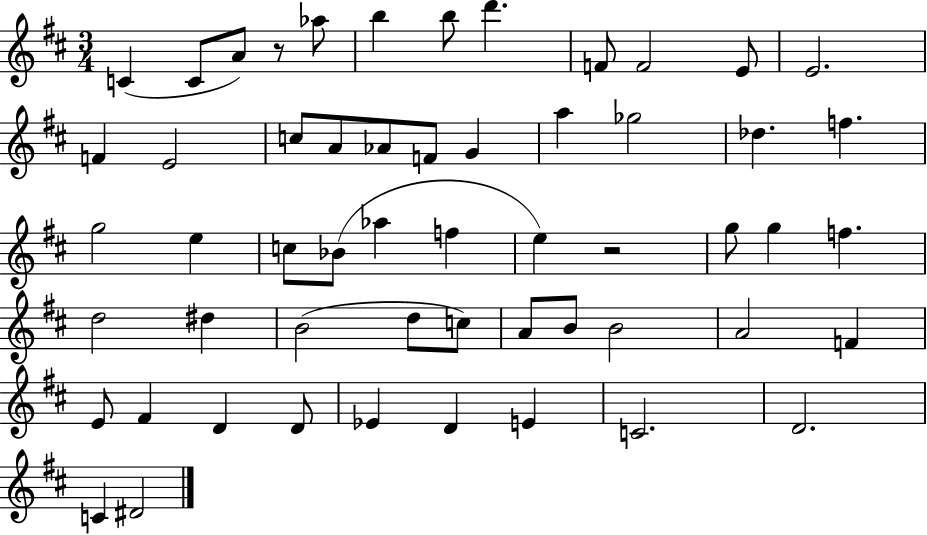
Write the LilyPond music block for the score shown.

{
  \clef treble
  \numericTimeSignature
  \time 3/4
  \key d \major
  c'4( c'8 a'8) r8 aes''8 | b''4 b''8 d'''4. | f'8 f'2 e'8 | e'2. | \break f'4 e'2 | c''8 a'8 aes'8 f'8 g'4 | a''4 ges''2 | des''4. f''4. | \break g''2 e''4 | c''8 bes'8( aes''4 f''4 | e''4) r2 | g''8 g''4 f''4. | \break d''2 dis''4 | b'2( d''8 c''8) | a'8 b'8 b'2 | a'2 f'4 | \break e'8 fis'4 d'4 d'8 | ees'4 d'4 e'4 | c'2. | d'2. | \break c'4 dis'2 | \bar "|."
}